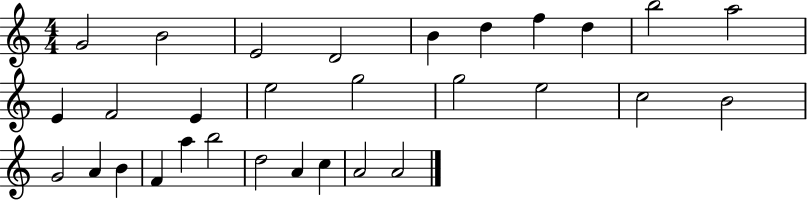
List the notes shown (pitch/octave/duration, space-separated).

G4/h B4/h E4/h D4/h B4/q D5/q F5/q D5/q B5/h A5/h E4/q F4/h E4/q E5/h G5/h G5/h E5/h C5/h B4/h G4/h A4/q B4/q F4/q A5/q B5/h D5/h A4/q C5/q A4/h A4/h